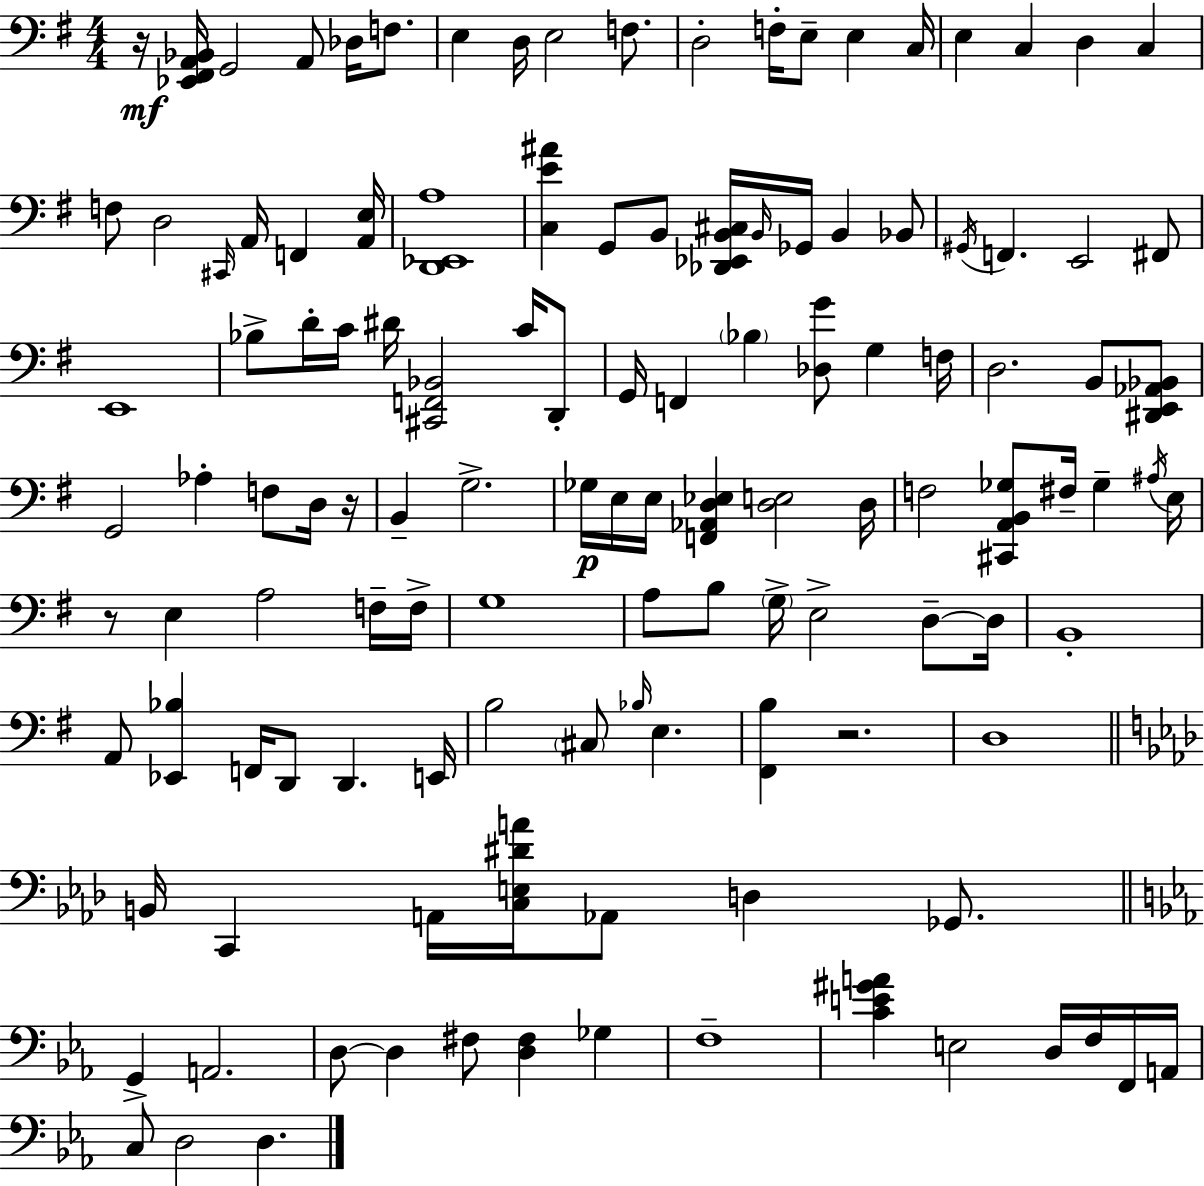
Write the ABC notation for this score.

X:1
T:
M:4/4
L:1/8
K:G clef=bass
!mf!z/2 [_E,,F,,A,,_B,,]/2 G,,4 A,, _D,/2 =F,3/2 | E,2 D,/2 E,4 =F,3/2 | .D,4 .=F,/2 !tenuto!E, E,2 C,/2 | E,2 C,2 D,2 C,2 |
=F, D,4 {^C,,/2} A,,/2 =F,,2 [A,,E,]/2 | [D,,_E,,A,]8 | [C,E^A]2 G,, B,, [_D,,_E,,B,,^C,]/2 {B,,/2} _G,,/2 B,,2 _B,, | {/^G,,/2} =F,,3 E,,4 ^F,, |
E,,8 | !accent!_B, .D/2 C/2 ^D/2 [^C,,=F,,_B,,]4 =C/2 .=D,, | G,,/2 =F,,2 _B,2 [_D,G] G,2 =F,/2 | D,6 B,, [^D,,E,,_A,,_B,,] |
G,,4 ._A,2 =F, D,/2 z/2 | !tenuto!B,,2 !accent!G,6 | !p!_G,/2 E,/2 E,/2 [=F,,_A,,D,_E,]2 [D,=E,]4 D,/2 | =F,4 [^C,,A,,B,,_G,] !tenuto!^F,/2 !tenuto!_G,2 {/^A,/2} E,/2 |
z E,2 A,4 !tenuto!=F,/2 !accent!=F,/2 | G,8 | A, B, !accent!G,/2 !accent!E,4 !tenuto!D,- D,/2 | .B,,8 |
A,, [_E,,_B,]2 =F,,/2 D,, D,,3 =E,,/2 | B,4 ^C, {_B,/2} E,3 | [F,,B,]2 z6 | D,8 ||
K:Ab clef=bass
=B,,/2 C,,2 =A,,/2 [C,=E,^D=A]/2 _A,, =D,2 _G,,3/2 ||
K:Cm clef=bass
!accent!G,,2 =A,,6 | D,- D,2 ^F, [D,^F,]2 _G,2 | !tenuto!F,8 | [C=E^G=A]2 =E,4 D,/2 F,/2 F,,/2 =A,,/2 |
C, D,4 D,3 |]